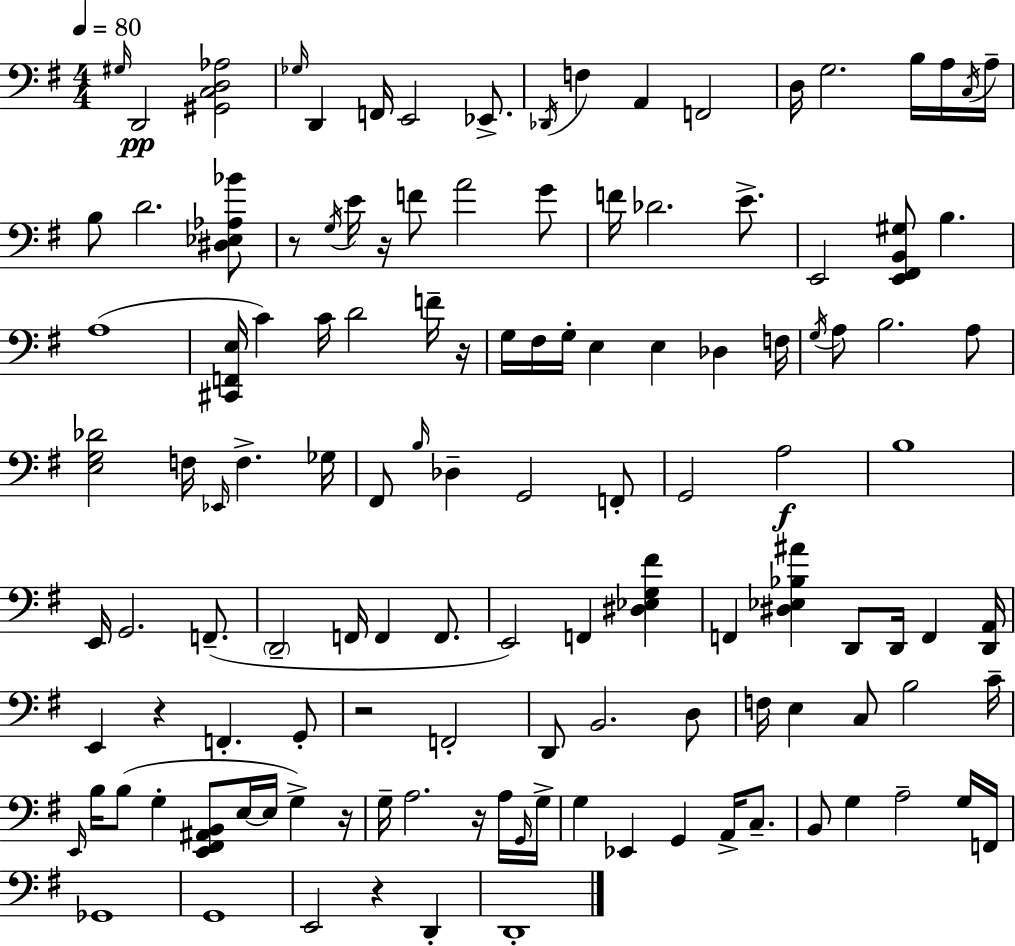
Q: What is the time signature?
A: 4/4